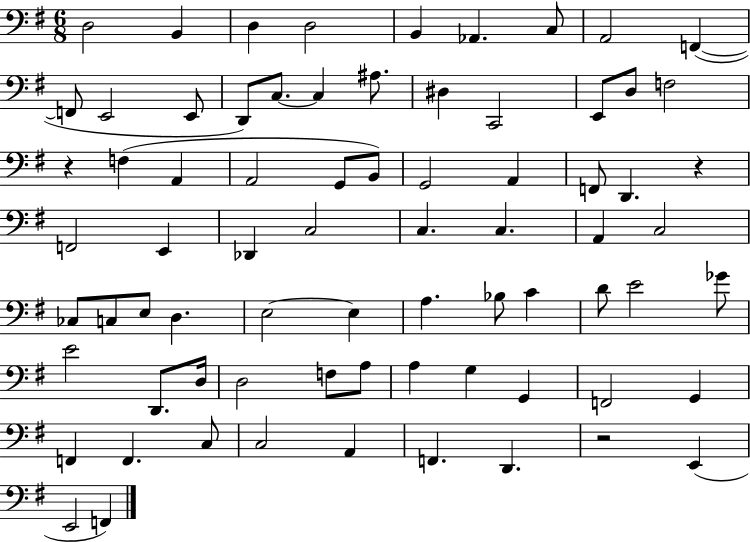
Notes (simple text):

D3/h B2/q D3/q D3/h B2/q Ab2/q. C3/e A2/h F2/q F2/e E2/h E2/e D2/e C3/e. C3/q A#3/e. D#3/q C2/h E2/e D3/e F3/h R/q F3/q A2/q A2/h G2/e B2/e G2/h A2/q F2/e D2/q. R/q F2/h E2/q Db2/q C3/h C3/q. C3/q. A2/q C3/h Cb3/e C3/e E3/e D3/q. E3/h E3/q A3/q. Bb3/e C4/q D4/e E4/h Gb4/e E4/h D2/e. D3/s D3/h F3/e A3/e A3/q G3/q G2/q F2/h G2/q F2/q F2/q. C3/e C3/h A2/q F2/q. D2/q. R/h E2/q E2/h F2/q